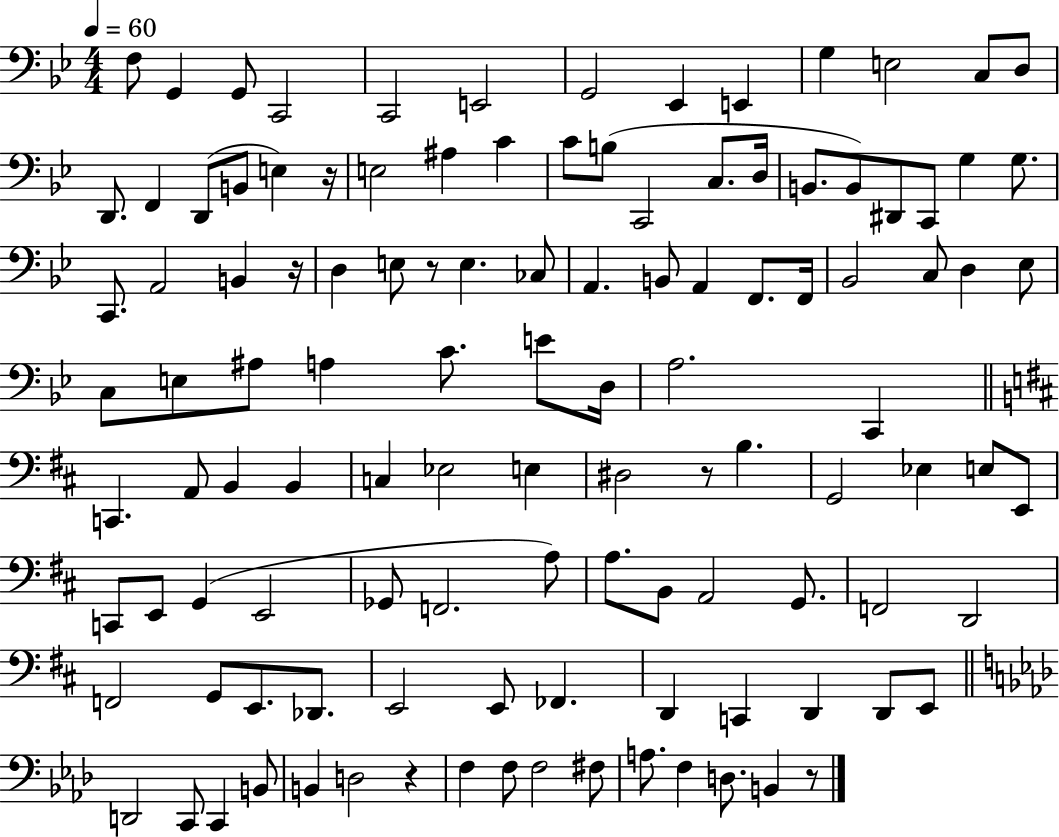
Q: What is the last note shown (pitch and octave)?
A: B2